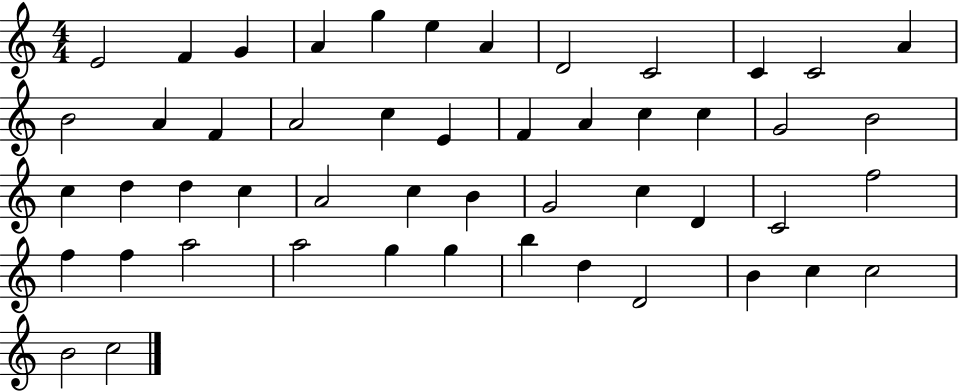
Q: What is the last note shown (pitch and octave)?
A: C5